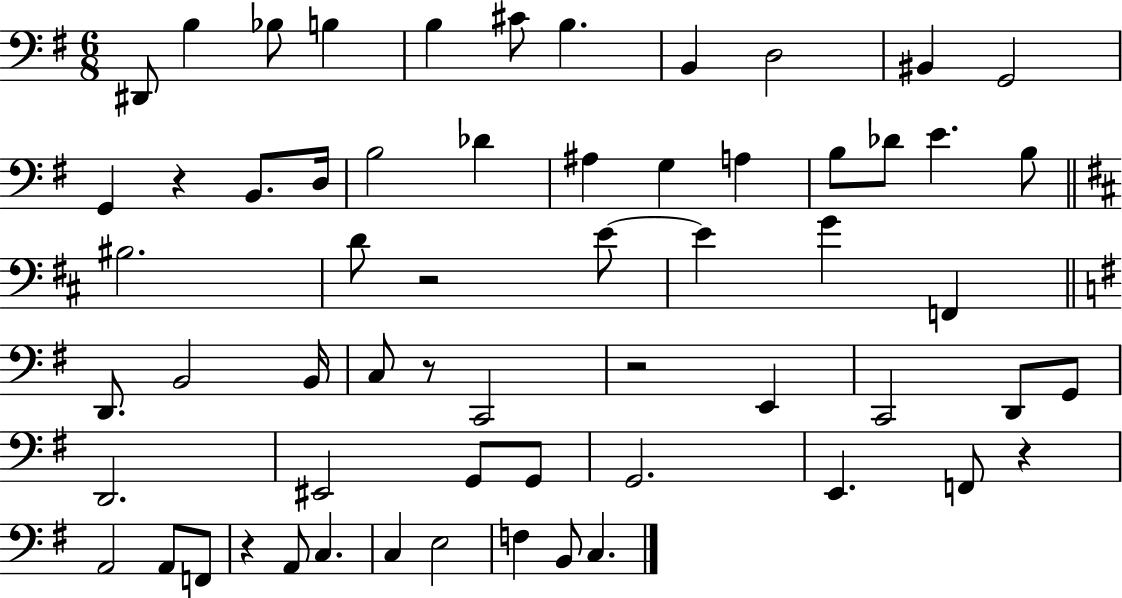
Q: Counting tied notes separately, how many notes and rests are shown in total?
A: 61